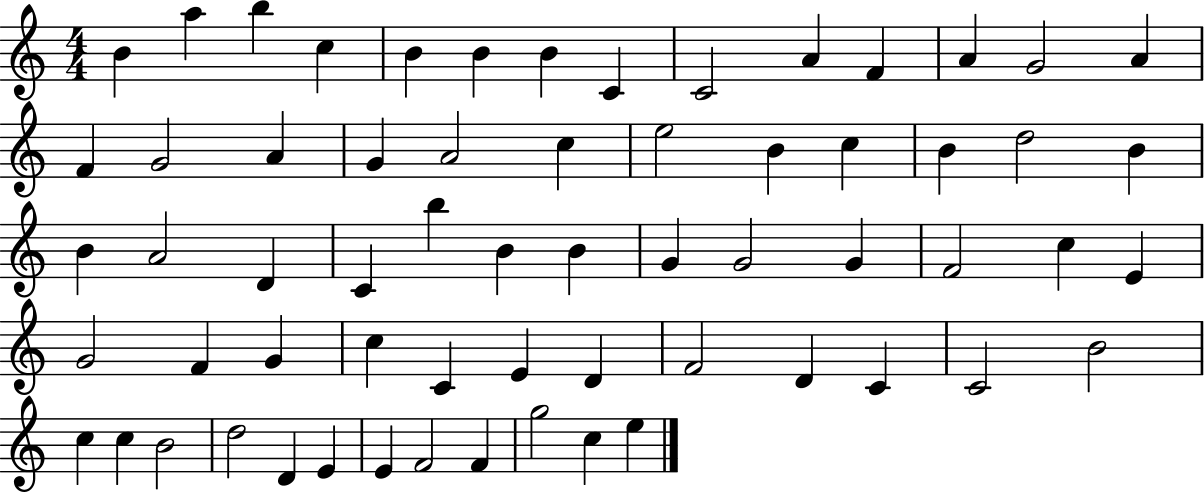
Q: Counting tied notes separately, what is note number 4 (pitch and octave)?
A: C5